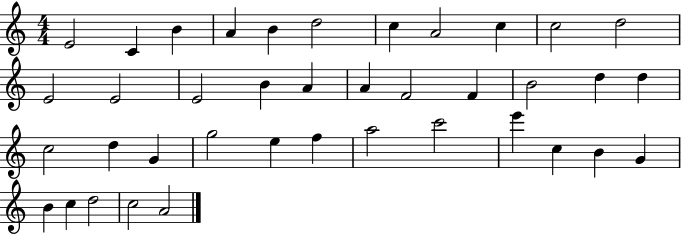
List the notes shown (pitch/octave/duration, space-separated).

E4/h C4/q B4/q A4/q B4/q D5/h C5/q A4/h C5/q C5/h D5/h E4/h E4/h E4/h B4/q A4/q A4/q F4/h F4/q B4/h D5/q D5/q C5/h D5/q G4/q G5/h E5/q F5/q A5/h C6/h E6/q C5/q B4/q G4/q B4/q C5/q D5/h C5/h A4/h